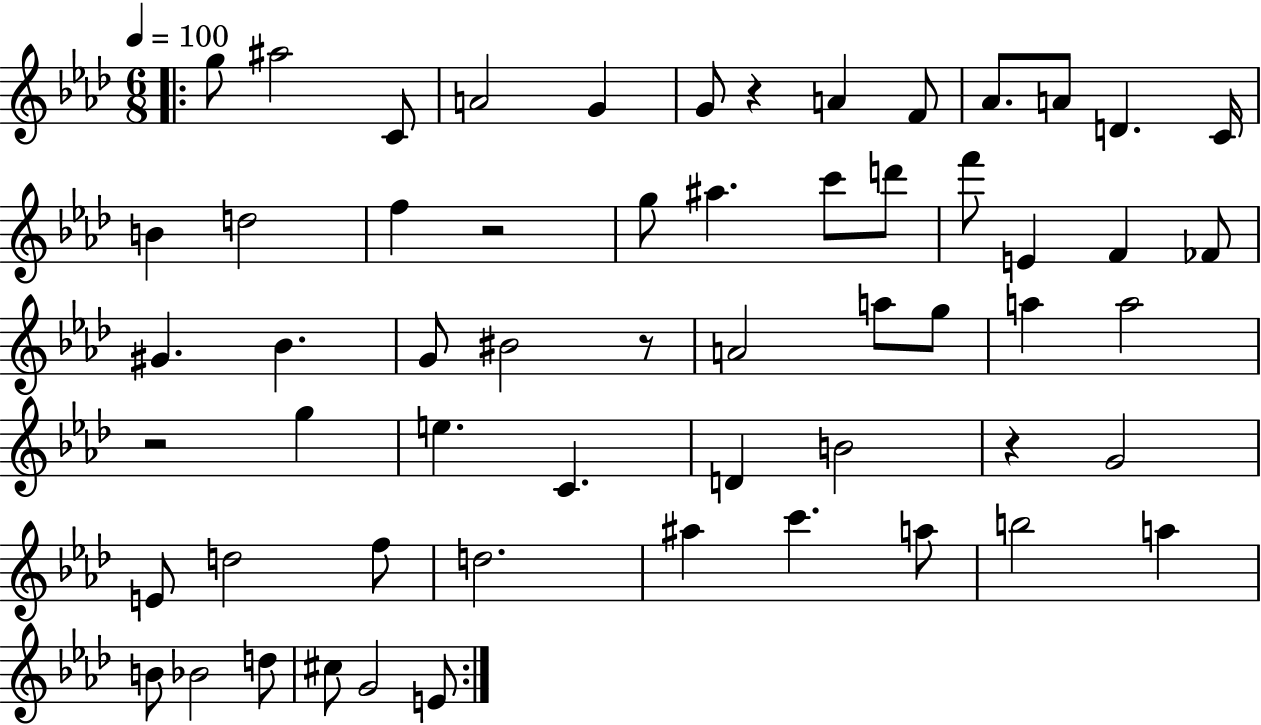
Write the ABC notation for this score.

X:1
T:
M:6/8
L:1/8
Q:1/4=100
K:Ab
|: g ^a4 C | =A4 G2 | G z2 =A2 F | A3/2 =A =D3 C/2 |
=B2 =d4 | f2 z4 | g ^a3 c' =d' | f' =E2 F2 _F |
^G3 B3 | G ^B4 z | =A4 =a g | =a2 =a4 |
z4 g2 | =e3 C3 | =D2 =B4 | z2 G4 |
=E =d4 f | =d6 | ^a2 c'3 =a | =b4 =a2 |
=B _B4 =d | ^c G4 =E :|